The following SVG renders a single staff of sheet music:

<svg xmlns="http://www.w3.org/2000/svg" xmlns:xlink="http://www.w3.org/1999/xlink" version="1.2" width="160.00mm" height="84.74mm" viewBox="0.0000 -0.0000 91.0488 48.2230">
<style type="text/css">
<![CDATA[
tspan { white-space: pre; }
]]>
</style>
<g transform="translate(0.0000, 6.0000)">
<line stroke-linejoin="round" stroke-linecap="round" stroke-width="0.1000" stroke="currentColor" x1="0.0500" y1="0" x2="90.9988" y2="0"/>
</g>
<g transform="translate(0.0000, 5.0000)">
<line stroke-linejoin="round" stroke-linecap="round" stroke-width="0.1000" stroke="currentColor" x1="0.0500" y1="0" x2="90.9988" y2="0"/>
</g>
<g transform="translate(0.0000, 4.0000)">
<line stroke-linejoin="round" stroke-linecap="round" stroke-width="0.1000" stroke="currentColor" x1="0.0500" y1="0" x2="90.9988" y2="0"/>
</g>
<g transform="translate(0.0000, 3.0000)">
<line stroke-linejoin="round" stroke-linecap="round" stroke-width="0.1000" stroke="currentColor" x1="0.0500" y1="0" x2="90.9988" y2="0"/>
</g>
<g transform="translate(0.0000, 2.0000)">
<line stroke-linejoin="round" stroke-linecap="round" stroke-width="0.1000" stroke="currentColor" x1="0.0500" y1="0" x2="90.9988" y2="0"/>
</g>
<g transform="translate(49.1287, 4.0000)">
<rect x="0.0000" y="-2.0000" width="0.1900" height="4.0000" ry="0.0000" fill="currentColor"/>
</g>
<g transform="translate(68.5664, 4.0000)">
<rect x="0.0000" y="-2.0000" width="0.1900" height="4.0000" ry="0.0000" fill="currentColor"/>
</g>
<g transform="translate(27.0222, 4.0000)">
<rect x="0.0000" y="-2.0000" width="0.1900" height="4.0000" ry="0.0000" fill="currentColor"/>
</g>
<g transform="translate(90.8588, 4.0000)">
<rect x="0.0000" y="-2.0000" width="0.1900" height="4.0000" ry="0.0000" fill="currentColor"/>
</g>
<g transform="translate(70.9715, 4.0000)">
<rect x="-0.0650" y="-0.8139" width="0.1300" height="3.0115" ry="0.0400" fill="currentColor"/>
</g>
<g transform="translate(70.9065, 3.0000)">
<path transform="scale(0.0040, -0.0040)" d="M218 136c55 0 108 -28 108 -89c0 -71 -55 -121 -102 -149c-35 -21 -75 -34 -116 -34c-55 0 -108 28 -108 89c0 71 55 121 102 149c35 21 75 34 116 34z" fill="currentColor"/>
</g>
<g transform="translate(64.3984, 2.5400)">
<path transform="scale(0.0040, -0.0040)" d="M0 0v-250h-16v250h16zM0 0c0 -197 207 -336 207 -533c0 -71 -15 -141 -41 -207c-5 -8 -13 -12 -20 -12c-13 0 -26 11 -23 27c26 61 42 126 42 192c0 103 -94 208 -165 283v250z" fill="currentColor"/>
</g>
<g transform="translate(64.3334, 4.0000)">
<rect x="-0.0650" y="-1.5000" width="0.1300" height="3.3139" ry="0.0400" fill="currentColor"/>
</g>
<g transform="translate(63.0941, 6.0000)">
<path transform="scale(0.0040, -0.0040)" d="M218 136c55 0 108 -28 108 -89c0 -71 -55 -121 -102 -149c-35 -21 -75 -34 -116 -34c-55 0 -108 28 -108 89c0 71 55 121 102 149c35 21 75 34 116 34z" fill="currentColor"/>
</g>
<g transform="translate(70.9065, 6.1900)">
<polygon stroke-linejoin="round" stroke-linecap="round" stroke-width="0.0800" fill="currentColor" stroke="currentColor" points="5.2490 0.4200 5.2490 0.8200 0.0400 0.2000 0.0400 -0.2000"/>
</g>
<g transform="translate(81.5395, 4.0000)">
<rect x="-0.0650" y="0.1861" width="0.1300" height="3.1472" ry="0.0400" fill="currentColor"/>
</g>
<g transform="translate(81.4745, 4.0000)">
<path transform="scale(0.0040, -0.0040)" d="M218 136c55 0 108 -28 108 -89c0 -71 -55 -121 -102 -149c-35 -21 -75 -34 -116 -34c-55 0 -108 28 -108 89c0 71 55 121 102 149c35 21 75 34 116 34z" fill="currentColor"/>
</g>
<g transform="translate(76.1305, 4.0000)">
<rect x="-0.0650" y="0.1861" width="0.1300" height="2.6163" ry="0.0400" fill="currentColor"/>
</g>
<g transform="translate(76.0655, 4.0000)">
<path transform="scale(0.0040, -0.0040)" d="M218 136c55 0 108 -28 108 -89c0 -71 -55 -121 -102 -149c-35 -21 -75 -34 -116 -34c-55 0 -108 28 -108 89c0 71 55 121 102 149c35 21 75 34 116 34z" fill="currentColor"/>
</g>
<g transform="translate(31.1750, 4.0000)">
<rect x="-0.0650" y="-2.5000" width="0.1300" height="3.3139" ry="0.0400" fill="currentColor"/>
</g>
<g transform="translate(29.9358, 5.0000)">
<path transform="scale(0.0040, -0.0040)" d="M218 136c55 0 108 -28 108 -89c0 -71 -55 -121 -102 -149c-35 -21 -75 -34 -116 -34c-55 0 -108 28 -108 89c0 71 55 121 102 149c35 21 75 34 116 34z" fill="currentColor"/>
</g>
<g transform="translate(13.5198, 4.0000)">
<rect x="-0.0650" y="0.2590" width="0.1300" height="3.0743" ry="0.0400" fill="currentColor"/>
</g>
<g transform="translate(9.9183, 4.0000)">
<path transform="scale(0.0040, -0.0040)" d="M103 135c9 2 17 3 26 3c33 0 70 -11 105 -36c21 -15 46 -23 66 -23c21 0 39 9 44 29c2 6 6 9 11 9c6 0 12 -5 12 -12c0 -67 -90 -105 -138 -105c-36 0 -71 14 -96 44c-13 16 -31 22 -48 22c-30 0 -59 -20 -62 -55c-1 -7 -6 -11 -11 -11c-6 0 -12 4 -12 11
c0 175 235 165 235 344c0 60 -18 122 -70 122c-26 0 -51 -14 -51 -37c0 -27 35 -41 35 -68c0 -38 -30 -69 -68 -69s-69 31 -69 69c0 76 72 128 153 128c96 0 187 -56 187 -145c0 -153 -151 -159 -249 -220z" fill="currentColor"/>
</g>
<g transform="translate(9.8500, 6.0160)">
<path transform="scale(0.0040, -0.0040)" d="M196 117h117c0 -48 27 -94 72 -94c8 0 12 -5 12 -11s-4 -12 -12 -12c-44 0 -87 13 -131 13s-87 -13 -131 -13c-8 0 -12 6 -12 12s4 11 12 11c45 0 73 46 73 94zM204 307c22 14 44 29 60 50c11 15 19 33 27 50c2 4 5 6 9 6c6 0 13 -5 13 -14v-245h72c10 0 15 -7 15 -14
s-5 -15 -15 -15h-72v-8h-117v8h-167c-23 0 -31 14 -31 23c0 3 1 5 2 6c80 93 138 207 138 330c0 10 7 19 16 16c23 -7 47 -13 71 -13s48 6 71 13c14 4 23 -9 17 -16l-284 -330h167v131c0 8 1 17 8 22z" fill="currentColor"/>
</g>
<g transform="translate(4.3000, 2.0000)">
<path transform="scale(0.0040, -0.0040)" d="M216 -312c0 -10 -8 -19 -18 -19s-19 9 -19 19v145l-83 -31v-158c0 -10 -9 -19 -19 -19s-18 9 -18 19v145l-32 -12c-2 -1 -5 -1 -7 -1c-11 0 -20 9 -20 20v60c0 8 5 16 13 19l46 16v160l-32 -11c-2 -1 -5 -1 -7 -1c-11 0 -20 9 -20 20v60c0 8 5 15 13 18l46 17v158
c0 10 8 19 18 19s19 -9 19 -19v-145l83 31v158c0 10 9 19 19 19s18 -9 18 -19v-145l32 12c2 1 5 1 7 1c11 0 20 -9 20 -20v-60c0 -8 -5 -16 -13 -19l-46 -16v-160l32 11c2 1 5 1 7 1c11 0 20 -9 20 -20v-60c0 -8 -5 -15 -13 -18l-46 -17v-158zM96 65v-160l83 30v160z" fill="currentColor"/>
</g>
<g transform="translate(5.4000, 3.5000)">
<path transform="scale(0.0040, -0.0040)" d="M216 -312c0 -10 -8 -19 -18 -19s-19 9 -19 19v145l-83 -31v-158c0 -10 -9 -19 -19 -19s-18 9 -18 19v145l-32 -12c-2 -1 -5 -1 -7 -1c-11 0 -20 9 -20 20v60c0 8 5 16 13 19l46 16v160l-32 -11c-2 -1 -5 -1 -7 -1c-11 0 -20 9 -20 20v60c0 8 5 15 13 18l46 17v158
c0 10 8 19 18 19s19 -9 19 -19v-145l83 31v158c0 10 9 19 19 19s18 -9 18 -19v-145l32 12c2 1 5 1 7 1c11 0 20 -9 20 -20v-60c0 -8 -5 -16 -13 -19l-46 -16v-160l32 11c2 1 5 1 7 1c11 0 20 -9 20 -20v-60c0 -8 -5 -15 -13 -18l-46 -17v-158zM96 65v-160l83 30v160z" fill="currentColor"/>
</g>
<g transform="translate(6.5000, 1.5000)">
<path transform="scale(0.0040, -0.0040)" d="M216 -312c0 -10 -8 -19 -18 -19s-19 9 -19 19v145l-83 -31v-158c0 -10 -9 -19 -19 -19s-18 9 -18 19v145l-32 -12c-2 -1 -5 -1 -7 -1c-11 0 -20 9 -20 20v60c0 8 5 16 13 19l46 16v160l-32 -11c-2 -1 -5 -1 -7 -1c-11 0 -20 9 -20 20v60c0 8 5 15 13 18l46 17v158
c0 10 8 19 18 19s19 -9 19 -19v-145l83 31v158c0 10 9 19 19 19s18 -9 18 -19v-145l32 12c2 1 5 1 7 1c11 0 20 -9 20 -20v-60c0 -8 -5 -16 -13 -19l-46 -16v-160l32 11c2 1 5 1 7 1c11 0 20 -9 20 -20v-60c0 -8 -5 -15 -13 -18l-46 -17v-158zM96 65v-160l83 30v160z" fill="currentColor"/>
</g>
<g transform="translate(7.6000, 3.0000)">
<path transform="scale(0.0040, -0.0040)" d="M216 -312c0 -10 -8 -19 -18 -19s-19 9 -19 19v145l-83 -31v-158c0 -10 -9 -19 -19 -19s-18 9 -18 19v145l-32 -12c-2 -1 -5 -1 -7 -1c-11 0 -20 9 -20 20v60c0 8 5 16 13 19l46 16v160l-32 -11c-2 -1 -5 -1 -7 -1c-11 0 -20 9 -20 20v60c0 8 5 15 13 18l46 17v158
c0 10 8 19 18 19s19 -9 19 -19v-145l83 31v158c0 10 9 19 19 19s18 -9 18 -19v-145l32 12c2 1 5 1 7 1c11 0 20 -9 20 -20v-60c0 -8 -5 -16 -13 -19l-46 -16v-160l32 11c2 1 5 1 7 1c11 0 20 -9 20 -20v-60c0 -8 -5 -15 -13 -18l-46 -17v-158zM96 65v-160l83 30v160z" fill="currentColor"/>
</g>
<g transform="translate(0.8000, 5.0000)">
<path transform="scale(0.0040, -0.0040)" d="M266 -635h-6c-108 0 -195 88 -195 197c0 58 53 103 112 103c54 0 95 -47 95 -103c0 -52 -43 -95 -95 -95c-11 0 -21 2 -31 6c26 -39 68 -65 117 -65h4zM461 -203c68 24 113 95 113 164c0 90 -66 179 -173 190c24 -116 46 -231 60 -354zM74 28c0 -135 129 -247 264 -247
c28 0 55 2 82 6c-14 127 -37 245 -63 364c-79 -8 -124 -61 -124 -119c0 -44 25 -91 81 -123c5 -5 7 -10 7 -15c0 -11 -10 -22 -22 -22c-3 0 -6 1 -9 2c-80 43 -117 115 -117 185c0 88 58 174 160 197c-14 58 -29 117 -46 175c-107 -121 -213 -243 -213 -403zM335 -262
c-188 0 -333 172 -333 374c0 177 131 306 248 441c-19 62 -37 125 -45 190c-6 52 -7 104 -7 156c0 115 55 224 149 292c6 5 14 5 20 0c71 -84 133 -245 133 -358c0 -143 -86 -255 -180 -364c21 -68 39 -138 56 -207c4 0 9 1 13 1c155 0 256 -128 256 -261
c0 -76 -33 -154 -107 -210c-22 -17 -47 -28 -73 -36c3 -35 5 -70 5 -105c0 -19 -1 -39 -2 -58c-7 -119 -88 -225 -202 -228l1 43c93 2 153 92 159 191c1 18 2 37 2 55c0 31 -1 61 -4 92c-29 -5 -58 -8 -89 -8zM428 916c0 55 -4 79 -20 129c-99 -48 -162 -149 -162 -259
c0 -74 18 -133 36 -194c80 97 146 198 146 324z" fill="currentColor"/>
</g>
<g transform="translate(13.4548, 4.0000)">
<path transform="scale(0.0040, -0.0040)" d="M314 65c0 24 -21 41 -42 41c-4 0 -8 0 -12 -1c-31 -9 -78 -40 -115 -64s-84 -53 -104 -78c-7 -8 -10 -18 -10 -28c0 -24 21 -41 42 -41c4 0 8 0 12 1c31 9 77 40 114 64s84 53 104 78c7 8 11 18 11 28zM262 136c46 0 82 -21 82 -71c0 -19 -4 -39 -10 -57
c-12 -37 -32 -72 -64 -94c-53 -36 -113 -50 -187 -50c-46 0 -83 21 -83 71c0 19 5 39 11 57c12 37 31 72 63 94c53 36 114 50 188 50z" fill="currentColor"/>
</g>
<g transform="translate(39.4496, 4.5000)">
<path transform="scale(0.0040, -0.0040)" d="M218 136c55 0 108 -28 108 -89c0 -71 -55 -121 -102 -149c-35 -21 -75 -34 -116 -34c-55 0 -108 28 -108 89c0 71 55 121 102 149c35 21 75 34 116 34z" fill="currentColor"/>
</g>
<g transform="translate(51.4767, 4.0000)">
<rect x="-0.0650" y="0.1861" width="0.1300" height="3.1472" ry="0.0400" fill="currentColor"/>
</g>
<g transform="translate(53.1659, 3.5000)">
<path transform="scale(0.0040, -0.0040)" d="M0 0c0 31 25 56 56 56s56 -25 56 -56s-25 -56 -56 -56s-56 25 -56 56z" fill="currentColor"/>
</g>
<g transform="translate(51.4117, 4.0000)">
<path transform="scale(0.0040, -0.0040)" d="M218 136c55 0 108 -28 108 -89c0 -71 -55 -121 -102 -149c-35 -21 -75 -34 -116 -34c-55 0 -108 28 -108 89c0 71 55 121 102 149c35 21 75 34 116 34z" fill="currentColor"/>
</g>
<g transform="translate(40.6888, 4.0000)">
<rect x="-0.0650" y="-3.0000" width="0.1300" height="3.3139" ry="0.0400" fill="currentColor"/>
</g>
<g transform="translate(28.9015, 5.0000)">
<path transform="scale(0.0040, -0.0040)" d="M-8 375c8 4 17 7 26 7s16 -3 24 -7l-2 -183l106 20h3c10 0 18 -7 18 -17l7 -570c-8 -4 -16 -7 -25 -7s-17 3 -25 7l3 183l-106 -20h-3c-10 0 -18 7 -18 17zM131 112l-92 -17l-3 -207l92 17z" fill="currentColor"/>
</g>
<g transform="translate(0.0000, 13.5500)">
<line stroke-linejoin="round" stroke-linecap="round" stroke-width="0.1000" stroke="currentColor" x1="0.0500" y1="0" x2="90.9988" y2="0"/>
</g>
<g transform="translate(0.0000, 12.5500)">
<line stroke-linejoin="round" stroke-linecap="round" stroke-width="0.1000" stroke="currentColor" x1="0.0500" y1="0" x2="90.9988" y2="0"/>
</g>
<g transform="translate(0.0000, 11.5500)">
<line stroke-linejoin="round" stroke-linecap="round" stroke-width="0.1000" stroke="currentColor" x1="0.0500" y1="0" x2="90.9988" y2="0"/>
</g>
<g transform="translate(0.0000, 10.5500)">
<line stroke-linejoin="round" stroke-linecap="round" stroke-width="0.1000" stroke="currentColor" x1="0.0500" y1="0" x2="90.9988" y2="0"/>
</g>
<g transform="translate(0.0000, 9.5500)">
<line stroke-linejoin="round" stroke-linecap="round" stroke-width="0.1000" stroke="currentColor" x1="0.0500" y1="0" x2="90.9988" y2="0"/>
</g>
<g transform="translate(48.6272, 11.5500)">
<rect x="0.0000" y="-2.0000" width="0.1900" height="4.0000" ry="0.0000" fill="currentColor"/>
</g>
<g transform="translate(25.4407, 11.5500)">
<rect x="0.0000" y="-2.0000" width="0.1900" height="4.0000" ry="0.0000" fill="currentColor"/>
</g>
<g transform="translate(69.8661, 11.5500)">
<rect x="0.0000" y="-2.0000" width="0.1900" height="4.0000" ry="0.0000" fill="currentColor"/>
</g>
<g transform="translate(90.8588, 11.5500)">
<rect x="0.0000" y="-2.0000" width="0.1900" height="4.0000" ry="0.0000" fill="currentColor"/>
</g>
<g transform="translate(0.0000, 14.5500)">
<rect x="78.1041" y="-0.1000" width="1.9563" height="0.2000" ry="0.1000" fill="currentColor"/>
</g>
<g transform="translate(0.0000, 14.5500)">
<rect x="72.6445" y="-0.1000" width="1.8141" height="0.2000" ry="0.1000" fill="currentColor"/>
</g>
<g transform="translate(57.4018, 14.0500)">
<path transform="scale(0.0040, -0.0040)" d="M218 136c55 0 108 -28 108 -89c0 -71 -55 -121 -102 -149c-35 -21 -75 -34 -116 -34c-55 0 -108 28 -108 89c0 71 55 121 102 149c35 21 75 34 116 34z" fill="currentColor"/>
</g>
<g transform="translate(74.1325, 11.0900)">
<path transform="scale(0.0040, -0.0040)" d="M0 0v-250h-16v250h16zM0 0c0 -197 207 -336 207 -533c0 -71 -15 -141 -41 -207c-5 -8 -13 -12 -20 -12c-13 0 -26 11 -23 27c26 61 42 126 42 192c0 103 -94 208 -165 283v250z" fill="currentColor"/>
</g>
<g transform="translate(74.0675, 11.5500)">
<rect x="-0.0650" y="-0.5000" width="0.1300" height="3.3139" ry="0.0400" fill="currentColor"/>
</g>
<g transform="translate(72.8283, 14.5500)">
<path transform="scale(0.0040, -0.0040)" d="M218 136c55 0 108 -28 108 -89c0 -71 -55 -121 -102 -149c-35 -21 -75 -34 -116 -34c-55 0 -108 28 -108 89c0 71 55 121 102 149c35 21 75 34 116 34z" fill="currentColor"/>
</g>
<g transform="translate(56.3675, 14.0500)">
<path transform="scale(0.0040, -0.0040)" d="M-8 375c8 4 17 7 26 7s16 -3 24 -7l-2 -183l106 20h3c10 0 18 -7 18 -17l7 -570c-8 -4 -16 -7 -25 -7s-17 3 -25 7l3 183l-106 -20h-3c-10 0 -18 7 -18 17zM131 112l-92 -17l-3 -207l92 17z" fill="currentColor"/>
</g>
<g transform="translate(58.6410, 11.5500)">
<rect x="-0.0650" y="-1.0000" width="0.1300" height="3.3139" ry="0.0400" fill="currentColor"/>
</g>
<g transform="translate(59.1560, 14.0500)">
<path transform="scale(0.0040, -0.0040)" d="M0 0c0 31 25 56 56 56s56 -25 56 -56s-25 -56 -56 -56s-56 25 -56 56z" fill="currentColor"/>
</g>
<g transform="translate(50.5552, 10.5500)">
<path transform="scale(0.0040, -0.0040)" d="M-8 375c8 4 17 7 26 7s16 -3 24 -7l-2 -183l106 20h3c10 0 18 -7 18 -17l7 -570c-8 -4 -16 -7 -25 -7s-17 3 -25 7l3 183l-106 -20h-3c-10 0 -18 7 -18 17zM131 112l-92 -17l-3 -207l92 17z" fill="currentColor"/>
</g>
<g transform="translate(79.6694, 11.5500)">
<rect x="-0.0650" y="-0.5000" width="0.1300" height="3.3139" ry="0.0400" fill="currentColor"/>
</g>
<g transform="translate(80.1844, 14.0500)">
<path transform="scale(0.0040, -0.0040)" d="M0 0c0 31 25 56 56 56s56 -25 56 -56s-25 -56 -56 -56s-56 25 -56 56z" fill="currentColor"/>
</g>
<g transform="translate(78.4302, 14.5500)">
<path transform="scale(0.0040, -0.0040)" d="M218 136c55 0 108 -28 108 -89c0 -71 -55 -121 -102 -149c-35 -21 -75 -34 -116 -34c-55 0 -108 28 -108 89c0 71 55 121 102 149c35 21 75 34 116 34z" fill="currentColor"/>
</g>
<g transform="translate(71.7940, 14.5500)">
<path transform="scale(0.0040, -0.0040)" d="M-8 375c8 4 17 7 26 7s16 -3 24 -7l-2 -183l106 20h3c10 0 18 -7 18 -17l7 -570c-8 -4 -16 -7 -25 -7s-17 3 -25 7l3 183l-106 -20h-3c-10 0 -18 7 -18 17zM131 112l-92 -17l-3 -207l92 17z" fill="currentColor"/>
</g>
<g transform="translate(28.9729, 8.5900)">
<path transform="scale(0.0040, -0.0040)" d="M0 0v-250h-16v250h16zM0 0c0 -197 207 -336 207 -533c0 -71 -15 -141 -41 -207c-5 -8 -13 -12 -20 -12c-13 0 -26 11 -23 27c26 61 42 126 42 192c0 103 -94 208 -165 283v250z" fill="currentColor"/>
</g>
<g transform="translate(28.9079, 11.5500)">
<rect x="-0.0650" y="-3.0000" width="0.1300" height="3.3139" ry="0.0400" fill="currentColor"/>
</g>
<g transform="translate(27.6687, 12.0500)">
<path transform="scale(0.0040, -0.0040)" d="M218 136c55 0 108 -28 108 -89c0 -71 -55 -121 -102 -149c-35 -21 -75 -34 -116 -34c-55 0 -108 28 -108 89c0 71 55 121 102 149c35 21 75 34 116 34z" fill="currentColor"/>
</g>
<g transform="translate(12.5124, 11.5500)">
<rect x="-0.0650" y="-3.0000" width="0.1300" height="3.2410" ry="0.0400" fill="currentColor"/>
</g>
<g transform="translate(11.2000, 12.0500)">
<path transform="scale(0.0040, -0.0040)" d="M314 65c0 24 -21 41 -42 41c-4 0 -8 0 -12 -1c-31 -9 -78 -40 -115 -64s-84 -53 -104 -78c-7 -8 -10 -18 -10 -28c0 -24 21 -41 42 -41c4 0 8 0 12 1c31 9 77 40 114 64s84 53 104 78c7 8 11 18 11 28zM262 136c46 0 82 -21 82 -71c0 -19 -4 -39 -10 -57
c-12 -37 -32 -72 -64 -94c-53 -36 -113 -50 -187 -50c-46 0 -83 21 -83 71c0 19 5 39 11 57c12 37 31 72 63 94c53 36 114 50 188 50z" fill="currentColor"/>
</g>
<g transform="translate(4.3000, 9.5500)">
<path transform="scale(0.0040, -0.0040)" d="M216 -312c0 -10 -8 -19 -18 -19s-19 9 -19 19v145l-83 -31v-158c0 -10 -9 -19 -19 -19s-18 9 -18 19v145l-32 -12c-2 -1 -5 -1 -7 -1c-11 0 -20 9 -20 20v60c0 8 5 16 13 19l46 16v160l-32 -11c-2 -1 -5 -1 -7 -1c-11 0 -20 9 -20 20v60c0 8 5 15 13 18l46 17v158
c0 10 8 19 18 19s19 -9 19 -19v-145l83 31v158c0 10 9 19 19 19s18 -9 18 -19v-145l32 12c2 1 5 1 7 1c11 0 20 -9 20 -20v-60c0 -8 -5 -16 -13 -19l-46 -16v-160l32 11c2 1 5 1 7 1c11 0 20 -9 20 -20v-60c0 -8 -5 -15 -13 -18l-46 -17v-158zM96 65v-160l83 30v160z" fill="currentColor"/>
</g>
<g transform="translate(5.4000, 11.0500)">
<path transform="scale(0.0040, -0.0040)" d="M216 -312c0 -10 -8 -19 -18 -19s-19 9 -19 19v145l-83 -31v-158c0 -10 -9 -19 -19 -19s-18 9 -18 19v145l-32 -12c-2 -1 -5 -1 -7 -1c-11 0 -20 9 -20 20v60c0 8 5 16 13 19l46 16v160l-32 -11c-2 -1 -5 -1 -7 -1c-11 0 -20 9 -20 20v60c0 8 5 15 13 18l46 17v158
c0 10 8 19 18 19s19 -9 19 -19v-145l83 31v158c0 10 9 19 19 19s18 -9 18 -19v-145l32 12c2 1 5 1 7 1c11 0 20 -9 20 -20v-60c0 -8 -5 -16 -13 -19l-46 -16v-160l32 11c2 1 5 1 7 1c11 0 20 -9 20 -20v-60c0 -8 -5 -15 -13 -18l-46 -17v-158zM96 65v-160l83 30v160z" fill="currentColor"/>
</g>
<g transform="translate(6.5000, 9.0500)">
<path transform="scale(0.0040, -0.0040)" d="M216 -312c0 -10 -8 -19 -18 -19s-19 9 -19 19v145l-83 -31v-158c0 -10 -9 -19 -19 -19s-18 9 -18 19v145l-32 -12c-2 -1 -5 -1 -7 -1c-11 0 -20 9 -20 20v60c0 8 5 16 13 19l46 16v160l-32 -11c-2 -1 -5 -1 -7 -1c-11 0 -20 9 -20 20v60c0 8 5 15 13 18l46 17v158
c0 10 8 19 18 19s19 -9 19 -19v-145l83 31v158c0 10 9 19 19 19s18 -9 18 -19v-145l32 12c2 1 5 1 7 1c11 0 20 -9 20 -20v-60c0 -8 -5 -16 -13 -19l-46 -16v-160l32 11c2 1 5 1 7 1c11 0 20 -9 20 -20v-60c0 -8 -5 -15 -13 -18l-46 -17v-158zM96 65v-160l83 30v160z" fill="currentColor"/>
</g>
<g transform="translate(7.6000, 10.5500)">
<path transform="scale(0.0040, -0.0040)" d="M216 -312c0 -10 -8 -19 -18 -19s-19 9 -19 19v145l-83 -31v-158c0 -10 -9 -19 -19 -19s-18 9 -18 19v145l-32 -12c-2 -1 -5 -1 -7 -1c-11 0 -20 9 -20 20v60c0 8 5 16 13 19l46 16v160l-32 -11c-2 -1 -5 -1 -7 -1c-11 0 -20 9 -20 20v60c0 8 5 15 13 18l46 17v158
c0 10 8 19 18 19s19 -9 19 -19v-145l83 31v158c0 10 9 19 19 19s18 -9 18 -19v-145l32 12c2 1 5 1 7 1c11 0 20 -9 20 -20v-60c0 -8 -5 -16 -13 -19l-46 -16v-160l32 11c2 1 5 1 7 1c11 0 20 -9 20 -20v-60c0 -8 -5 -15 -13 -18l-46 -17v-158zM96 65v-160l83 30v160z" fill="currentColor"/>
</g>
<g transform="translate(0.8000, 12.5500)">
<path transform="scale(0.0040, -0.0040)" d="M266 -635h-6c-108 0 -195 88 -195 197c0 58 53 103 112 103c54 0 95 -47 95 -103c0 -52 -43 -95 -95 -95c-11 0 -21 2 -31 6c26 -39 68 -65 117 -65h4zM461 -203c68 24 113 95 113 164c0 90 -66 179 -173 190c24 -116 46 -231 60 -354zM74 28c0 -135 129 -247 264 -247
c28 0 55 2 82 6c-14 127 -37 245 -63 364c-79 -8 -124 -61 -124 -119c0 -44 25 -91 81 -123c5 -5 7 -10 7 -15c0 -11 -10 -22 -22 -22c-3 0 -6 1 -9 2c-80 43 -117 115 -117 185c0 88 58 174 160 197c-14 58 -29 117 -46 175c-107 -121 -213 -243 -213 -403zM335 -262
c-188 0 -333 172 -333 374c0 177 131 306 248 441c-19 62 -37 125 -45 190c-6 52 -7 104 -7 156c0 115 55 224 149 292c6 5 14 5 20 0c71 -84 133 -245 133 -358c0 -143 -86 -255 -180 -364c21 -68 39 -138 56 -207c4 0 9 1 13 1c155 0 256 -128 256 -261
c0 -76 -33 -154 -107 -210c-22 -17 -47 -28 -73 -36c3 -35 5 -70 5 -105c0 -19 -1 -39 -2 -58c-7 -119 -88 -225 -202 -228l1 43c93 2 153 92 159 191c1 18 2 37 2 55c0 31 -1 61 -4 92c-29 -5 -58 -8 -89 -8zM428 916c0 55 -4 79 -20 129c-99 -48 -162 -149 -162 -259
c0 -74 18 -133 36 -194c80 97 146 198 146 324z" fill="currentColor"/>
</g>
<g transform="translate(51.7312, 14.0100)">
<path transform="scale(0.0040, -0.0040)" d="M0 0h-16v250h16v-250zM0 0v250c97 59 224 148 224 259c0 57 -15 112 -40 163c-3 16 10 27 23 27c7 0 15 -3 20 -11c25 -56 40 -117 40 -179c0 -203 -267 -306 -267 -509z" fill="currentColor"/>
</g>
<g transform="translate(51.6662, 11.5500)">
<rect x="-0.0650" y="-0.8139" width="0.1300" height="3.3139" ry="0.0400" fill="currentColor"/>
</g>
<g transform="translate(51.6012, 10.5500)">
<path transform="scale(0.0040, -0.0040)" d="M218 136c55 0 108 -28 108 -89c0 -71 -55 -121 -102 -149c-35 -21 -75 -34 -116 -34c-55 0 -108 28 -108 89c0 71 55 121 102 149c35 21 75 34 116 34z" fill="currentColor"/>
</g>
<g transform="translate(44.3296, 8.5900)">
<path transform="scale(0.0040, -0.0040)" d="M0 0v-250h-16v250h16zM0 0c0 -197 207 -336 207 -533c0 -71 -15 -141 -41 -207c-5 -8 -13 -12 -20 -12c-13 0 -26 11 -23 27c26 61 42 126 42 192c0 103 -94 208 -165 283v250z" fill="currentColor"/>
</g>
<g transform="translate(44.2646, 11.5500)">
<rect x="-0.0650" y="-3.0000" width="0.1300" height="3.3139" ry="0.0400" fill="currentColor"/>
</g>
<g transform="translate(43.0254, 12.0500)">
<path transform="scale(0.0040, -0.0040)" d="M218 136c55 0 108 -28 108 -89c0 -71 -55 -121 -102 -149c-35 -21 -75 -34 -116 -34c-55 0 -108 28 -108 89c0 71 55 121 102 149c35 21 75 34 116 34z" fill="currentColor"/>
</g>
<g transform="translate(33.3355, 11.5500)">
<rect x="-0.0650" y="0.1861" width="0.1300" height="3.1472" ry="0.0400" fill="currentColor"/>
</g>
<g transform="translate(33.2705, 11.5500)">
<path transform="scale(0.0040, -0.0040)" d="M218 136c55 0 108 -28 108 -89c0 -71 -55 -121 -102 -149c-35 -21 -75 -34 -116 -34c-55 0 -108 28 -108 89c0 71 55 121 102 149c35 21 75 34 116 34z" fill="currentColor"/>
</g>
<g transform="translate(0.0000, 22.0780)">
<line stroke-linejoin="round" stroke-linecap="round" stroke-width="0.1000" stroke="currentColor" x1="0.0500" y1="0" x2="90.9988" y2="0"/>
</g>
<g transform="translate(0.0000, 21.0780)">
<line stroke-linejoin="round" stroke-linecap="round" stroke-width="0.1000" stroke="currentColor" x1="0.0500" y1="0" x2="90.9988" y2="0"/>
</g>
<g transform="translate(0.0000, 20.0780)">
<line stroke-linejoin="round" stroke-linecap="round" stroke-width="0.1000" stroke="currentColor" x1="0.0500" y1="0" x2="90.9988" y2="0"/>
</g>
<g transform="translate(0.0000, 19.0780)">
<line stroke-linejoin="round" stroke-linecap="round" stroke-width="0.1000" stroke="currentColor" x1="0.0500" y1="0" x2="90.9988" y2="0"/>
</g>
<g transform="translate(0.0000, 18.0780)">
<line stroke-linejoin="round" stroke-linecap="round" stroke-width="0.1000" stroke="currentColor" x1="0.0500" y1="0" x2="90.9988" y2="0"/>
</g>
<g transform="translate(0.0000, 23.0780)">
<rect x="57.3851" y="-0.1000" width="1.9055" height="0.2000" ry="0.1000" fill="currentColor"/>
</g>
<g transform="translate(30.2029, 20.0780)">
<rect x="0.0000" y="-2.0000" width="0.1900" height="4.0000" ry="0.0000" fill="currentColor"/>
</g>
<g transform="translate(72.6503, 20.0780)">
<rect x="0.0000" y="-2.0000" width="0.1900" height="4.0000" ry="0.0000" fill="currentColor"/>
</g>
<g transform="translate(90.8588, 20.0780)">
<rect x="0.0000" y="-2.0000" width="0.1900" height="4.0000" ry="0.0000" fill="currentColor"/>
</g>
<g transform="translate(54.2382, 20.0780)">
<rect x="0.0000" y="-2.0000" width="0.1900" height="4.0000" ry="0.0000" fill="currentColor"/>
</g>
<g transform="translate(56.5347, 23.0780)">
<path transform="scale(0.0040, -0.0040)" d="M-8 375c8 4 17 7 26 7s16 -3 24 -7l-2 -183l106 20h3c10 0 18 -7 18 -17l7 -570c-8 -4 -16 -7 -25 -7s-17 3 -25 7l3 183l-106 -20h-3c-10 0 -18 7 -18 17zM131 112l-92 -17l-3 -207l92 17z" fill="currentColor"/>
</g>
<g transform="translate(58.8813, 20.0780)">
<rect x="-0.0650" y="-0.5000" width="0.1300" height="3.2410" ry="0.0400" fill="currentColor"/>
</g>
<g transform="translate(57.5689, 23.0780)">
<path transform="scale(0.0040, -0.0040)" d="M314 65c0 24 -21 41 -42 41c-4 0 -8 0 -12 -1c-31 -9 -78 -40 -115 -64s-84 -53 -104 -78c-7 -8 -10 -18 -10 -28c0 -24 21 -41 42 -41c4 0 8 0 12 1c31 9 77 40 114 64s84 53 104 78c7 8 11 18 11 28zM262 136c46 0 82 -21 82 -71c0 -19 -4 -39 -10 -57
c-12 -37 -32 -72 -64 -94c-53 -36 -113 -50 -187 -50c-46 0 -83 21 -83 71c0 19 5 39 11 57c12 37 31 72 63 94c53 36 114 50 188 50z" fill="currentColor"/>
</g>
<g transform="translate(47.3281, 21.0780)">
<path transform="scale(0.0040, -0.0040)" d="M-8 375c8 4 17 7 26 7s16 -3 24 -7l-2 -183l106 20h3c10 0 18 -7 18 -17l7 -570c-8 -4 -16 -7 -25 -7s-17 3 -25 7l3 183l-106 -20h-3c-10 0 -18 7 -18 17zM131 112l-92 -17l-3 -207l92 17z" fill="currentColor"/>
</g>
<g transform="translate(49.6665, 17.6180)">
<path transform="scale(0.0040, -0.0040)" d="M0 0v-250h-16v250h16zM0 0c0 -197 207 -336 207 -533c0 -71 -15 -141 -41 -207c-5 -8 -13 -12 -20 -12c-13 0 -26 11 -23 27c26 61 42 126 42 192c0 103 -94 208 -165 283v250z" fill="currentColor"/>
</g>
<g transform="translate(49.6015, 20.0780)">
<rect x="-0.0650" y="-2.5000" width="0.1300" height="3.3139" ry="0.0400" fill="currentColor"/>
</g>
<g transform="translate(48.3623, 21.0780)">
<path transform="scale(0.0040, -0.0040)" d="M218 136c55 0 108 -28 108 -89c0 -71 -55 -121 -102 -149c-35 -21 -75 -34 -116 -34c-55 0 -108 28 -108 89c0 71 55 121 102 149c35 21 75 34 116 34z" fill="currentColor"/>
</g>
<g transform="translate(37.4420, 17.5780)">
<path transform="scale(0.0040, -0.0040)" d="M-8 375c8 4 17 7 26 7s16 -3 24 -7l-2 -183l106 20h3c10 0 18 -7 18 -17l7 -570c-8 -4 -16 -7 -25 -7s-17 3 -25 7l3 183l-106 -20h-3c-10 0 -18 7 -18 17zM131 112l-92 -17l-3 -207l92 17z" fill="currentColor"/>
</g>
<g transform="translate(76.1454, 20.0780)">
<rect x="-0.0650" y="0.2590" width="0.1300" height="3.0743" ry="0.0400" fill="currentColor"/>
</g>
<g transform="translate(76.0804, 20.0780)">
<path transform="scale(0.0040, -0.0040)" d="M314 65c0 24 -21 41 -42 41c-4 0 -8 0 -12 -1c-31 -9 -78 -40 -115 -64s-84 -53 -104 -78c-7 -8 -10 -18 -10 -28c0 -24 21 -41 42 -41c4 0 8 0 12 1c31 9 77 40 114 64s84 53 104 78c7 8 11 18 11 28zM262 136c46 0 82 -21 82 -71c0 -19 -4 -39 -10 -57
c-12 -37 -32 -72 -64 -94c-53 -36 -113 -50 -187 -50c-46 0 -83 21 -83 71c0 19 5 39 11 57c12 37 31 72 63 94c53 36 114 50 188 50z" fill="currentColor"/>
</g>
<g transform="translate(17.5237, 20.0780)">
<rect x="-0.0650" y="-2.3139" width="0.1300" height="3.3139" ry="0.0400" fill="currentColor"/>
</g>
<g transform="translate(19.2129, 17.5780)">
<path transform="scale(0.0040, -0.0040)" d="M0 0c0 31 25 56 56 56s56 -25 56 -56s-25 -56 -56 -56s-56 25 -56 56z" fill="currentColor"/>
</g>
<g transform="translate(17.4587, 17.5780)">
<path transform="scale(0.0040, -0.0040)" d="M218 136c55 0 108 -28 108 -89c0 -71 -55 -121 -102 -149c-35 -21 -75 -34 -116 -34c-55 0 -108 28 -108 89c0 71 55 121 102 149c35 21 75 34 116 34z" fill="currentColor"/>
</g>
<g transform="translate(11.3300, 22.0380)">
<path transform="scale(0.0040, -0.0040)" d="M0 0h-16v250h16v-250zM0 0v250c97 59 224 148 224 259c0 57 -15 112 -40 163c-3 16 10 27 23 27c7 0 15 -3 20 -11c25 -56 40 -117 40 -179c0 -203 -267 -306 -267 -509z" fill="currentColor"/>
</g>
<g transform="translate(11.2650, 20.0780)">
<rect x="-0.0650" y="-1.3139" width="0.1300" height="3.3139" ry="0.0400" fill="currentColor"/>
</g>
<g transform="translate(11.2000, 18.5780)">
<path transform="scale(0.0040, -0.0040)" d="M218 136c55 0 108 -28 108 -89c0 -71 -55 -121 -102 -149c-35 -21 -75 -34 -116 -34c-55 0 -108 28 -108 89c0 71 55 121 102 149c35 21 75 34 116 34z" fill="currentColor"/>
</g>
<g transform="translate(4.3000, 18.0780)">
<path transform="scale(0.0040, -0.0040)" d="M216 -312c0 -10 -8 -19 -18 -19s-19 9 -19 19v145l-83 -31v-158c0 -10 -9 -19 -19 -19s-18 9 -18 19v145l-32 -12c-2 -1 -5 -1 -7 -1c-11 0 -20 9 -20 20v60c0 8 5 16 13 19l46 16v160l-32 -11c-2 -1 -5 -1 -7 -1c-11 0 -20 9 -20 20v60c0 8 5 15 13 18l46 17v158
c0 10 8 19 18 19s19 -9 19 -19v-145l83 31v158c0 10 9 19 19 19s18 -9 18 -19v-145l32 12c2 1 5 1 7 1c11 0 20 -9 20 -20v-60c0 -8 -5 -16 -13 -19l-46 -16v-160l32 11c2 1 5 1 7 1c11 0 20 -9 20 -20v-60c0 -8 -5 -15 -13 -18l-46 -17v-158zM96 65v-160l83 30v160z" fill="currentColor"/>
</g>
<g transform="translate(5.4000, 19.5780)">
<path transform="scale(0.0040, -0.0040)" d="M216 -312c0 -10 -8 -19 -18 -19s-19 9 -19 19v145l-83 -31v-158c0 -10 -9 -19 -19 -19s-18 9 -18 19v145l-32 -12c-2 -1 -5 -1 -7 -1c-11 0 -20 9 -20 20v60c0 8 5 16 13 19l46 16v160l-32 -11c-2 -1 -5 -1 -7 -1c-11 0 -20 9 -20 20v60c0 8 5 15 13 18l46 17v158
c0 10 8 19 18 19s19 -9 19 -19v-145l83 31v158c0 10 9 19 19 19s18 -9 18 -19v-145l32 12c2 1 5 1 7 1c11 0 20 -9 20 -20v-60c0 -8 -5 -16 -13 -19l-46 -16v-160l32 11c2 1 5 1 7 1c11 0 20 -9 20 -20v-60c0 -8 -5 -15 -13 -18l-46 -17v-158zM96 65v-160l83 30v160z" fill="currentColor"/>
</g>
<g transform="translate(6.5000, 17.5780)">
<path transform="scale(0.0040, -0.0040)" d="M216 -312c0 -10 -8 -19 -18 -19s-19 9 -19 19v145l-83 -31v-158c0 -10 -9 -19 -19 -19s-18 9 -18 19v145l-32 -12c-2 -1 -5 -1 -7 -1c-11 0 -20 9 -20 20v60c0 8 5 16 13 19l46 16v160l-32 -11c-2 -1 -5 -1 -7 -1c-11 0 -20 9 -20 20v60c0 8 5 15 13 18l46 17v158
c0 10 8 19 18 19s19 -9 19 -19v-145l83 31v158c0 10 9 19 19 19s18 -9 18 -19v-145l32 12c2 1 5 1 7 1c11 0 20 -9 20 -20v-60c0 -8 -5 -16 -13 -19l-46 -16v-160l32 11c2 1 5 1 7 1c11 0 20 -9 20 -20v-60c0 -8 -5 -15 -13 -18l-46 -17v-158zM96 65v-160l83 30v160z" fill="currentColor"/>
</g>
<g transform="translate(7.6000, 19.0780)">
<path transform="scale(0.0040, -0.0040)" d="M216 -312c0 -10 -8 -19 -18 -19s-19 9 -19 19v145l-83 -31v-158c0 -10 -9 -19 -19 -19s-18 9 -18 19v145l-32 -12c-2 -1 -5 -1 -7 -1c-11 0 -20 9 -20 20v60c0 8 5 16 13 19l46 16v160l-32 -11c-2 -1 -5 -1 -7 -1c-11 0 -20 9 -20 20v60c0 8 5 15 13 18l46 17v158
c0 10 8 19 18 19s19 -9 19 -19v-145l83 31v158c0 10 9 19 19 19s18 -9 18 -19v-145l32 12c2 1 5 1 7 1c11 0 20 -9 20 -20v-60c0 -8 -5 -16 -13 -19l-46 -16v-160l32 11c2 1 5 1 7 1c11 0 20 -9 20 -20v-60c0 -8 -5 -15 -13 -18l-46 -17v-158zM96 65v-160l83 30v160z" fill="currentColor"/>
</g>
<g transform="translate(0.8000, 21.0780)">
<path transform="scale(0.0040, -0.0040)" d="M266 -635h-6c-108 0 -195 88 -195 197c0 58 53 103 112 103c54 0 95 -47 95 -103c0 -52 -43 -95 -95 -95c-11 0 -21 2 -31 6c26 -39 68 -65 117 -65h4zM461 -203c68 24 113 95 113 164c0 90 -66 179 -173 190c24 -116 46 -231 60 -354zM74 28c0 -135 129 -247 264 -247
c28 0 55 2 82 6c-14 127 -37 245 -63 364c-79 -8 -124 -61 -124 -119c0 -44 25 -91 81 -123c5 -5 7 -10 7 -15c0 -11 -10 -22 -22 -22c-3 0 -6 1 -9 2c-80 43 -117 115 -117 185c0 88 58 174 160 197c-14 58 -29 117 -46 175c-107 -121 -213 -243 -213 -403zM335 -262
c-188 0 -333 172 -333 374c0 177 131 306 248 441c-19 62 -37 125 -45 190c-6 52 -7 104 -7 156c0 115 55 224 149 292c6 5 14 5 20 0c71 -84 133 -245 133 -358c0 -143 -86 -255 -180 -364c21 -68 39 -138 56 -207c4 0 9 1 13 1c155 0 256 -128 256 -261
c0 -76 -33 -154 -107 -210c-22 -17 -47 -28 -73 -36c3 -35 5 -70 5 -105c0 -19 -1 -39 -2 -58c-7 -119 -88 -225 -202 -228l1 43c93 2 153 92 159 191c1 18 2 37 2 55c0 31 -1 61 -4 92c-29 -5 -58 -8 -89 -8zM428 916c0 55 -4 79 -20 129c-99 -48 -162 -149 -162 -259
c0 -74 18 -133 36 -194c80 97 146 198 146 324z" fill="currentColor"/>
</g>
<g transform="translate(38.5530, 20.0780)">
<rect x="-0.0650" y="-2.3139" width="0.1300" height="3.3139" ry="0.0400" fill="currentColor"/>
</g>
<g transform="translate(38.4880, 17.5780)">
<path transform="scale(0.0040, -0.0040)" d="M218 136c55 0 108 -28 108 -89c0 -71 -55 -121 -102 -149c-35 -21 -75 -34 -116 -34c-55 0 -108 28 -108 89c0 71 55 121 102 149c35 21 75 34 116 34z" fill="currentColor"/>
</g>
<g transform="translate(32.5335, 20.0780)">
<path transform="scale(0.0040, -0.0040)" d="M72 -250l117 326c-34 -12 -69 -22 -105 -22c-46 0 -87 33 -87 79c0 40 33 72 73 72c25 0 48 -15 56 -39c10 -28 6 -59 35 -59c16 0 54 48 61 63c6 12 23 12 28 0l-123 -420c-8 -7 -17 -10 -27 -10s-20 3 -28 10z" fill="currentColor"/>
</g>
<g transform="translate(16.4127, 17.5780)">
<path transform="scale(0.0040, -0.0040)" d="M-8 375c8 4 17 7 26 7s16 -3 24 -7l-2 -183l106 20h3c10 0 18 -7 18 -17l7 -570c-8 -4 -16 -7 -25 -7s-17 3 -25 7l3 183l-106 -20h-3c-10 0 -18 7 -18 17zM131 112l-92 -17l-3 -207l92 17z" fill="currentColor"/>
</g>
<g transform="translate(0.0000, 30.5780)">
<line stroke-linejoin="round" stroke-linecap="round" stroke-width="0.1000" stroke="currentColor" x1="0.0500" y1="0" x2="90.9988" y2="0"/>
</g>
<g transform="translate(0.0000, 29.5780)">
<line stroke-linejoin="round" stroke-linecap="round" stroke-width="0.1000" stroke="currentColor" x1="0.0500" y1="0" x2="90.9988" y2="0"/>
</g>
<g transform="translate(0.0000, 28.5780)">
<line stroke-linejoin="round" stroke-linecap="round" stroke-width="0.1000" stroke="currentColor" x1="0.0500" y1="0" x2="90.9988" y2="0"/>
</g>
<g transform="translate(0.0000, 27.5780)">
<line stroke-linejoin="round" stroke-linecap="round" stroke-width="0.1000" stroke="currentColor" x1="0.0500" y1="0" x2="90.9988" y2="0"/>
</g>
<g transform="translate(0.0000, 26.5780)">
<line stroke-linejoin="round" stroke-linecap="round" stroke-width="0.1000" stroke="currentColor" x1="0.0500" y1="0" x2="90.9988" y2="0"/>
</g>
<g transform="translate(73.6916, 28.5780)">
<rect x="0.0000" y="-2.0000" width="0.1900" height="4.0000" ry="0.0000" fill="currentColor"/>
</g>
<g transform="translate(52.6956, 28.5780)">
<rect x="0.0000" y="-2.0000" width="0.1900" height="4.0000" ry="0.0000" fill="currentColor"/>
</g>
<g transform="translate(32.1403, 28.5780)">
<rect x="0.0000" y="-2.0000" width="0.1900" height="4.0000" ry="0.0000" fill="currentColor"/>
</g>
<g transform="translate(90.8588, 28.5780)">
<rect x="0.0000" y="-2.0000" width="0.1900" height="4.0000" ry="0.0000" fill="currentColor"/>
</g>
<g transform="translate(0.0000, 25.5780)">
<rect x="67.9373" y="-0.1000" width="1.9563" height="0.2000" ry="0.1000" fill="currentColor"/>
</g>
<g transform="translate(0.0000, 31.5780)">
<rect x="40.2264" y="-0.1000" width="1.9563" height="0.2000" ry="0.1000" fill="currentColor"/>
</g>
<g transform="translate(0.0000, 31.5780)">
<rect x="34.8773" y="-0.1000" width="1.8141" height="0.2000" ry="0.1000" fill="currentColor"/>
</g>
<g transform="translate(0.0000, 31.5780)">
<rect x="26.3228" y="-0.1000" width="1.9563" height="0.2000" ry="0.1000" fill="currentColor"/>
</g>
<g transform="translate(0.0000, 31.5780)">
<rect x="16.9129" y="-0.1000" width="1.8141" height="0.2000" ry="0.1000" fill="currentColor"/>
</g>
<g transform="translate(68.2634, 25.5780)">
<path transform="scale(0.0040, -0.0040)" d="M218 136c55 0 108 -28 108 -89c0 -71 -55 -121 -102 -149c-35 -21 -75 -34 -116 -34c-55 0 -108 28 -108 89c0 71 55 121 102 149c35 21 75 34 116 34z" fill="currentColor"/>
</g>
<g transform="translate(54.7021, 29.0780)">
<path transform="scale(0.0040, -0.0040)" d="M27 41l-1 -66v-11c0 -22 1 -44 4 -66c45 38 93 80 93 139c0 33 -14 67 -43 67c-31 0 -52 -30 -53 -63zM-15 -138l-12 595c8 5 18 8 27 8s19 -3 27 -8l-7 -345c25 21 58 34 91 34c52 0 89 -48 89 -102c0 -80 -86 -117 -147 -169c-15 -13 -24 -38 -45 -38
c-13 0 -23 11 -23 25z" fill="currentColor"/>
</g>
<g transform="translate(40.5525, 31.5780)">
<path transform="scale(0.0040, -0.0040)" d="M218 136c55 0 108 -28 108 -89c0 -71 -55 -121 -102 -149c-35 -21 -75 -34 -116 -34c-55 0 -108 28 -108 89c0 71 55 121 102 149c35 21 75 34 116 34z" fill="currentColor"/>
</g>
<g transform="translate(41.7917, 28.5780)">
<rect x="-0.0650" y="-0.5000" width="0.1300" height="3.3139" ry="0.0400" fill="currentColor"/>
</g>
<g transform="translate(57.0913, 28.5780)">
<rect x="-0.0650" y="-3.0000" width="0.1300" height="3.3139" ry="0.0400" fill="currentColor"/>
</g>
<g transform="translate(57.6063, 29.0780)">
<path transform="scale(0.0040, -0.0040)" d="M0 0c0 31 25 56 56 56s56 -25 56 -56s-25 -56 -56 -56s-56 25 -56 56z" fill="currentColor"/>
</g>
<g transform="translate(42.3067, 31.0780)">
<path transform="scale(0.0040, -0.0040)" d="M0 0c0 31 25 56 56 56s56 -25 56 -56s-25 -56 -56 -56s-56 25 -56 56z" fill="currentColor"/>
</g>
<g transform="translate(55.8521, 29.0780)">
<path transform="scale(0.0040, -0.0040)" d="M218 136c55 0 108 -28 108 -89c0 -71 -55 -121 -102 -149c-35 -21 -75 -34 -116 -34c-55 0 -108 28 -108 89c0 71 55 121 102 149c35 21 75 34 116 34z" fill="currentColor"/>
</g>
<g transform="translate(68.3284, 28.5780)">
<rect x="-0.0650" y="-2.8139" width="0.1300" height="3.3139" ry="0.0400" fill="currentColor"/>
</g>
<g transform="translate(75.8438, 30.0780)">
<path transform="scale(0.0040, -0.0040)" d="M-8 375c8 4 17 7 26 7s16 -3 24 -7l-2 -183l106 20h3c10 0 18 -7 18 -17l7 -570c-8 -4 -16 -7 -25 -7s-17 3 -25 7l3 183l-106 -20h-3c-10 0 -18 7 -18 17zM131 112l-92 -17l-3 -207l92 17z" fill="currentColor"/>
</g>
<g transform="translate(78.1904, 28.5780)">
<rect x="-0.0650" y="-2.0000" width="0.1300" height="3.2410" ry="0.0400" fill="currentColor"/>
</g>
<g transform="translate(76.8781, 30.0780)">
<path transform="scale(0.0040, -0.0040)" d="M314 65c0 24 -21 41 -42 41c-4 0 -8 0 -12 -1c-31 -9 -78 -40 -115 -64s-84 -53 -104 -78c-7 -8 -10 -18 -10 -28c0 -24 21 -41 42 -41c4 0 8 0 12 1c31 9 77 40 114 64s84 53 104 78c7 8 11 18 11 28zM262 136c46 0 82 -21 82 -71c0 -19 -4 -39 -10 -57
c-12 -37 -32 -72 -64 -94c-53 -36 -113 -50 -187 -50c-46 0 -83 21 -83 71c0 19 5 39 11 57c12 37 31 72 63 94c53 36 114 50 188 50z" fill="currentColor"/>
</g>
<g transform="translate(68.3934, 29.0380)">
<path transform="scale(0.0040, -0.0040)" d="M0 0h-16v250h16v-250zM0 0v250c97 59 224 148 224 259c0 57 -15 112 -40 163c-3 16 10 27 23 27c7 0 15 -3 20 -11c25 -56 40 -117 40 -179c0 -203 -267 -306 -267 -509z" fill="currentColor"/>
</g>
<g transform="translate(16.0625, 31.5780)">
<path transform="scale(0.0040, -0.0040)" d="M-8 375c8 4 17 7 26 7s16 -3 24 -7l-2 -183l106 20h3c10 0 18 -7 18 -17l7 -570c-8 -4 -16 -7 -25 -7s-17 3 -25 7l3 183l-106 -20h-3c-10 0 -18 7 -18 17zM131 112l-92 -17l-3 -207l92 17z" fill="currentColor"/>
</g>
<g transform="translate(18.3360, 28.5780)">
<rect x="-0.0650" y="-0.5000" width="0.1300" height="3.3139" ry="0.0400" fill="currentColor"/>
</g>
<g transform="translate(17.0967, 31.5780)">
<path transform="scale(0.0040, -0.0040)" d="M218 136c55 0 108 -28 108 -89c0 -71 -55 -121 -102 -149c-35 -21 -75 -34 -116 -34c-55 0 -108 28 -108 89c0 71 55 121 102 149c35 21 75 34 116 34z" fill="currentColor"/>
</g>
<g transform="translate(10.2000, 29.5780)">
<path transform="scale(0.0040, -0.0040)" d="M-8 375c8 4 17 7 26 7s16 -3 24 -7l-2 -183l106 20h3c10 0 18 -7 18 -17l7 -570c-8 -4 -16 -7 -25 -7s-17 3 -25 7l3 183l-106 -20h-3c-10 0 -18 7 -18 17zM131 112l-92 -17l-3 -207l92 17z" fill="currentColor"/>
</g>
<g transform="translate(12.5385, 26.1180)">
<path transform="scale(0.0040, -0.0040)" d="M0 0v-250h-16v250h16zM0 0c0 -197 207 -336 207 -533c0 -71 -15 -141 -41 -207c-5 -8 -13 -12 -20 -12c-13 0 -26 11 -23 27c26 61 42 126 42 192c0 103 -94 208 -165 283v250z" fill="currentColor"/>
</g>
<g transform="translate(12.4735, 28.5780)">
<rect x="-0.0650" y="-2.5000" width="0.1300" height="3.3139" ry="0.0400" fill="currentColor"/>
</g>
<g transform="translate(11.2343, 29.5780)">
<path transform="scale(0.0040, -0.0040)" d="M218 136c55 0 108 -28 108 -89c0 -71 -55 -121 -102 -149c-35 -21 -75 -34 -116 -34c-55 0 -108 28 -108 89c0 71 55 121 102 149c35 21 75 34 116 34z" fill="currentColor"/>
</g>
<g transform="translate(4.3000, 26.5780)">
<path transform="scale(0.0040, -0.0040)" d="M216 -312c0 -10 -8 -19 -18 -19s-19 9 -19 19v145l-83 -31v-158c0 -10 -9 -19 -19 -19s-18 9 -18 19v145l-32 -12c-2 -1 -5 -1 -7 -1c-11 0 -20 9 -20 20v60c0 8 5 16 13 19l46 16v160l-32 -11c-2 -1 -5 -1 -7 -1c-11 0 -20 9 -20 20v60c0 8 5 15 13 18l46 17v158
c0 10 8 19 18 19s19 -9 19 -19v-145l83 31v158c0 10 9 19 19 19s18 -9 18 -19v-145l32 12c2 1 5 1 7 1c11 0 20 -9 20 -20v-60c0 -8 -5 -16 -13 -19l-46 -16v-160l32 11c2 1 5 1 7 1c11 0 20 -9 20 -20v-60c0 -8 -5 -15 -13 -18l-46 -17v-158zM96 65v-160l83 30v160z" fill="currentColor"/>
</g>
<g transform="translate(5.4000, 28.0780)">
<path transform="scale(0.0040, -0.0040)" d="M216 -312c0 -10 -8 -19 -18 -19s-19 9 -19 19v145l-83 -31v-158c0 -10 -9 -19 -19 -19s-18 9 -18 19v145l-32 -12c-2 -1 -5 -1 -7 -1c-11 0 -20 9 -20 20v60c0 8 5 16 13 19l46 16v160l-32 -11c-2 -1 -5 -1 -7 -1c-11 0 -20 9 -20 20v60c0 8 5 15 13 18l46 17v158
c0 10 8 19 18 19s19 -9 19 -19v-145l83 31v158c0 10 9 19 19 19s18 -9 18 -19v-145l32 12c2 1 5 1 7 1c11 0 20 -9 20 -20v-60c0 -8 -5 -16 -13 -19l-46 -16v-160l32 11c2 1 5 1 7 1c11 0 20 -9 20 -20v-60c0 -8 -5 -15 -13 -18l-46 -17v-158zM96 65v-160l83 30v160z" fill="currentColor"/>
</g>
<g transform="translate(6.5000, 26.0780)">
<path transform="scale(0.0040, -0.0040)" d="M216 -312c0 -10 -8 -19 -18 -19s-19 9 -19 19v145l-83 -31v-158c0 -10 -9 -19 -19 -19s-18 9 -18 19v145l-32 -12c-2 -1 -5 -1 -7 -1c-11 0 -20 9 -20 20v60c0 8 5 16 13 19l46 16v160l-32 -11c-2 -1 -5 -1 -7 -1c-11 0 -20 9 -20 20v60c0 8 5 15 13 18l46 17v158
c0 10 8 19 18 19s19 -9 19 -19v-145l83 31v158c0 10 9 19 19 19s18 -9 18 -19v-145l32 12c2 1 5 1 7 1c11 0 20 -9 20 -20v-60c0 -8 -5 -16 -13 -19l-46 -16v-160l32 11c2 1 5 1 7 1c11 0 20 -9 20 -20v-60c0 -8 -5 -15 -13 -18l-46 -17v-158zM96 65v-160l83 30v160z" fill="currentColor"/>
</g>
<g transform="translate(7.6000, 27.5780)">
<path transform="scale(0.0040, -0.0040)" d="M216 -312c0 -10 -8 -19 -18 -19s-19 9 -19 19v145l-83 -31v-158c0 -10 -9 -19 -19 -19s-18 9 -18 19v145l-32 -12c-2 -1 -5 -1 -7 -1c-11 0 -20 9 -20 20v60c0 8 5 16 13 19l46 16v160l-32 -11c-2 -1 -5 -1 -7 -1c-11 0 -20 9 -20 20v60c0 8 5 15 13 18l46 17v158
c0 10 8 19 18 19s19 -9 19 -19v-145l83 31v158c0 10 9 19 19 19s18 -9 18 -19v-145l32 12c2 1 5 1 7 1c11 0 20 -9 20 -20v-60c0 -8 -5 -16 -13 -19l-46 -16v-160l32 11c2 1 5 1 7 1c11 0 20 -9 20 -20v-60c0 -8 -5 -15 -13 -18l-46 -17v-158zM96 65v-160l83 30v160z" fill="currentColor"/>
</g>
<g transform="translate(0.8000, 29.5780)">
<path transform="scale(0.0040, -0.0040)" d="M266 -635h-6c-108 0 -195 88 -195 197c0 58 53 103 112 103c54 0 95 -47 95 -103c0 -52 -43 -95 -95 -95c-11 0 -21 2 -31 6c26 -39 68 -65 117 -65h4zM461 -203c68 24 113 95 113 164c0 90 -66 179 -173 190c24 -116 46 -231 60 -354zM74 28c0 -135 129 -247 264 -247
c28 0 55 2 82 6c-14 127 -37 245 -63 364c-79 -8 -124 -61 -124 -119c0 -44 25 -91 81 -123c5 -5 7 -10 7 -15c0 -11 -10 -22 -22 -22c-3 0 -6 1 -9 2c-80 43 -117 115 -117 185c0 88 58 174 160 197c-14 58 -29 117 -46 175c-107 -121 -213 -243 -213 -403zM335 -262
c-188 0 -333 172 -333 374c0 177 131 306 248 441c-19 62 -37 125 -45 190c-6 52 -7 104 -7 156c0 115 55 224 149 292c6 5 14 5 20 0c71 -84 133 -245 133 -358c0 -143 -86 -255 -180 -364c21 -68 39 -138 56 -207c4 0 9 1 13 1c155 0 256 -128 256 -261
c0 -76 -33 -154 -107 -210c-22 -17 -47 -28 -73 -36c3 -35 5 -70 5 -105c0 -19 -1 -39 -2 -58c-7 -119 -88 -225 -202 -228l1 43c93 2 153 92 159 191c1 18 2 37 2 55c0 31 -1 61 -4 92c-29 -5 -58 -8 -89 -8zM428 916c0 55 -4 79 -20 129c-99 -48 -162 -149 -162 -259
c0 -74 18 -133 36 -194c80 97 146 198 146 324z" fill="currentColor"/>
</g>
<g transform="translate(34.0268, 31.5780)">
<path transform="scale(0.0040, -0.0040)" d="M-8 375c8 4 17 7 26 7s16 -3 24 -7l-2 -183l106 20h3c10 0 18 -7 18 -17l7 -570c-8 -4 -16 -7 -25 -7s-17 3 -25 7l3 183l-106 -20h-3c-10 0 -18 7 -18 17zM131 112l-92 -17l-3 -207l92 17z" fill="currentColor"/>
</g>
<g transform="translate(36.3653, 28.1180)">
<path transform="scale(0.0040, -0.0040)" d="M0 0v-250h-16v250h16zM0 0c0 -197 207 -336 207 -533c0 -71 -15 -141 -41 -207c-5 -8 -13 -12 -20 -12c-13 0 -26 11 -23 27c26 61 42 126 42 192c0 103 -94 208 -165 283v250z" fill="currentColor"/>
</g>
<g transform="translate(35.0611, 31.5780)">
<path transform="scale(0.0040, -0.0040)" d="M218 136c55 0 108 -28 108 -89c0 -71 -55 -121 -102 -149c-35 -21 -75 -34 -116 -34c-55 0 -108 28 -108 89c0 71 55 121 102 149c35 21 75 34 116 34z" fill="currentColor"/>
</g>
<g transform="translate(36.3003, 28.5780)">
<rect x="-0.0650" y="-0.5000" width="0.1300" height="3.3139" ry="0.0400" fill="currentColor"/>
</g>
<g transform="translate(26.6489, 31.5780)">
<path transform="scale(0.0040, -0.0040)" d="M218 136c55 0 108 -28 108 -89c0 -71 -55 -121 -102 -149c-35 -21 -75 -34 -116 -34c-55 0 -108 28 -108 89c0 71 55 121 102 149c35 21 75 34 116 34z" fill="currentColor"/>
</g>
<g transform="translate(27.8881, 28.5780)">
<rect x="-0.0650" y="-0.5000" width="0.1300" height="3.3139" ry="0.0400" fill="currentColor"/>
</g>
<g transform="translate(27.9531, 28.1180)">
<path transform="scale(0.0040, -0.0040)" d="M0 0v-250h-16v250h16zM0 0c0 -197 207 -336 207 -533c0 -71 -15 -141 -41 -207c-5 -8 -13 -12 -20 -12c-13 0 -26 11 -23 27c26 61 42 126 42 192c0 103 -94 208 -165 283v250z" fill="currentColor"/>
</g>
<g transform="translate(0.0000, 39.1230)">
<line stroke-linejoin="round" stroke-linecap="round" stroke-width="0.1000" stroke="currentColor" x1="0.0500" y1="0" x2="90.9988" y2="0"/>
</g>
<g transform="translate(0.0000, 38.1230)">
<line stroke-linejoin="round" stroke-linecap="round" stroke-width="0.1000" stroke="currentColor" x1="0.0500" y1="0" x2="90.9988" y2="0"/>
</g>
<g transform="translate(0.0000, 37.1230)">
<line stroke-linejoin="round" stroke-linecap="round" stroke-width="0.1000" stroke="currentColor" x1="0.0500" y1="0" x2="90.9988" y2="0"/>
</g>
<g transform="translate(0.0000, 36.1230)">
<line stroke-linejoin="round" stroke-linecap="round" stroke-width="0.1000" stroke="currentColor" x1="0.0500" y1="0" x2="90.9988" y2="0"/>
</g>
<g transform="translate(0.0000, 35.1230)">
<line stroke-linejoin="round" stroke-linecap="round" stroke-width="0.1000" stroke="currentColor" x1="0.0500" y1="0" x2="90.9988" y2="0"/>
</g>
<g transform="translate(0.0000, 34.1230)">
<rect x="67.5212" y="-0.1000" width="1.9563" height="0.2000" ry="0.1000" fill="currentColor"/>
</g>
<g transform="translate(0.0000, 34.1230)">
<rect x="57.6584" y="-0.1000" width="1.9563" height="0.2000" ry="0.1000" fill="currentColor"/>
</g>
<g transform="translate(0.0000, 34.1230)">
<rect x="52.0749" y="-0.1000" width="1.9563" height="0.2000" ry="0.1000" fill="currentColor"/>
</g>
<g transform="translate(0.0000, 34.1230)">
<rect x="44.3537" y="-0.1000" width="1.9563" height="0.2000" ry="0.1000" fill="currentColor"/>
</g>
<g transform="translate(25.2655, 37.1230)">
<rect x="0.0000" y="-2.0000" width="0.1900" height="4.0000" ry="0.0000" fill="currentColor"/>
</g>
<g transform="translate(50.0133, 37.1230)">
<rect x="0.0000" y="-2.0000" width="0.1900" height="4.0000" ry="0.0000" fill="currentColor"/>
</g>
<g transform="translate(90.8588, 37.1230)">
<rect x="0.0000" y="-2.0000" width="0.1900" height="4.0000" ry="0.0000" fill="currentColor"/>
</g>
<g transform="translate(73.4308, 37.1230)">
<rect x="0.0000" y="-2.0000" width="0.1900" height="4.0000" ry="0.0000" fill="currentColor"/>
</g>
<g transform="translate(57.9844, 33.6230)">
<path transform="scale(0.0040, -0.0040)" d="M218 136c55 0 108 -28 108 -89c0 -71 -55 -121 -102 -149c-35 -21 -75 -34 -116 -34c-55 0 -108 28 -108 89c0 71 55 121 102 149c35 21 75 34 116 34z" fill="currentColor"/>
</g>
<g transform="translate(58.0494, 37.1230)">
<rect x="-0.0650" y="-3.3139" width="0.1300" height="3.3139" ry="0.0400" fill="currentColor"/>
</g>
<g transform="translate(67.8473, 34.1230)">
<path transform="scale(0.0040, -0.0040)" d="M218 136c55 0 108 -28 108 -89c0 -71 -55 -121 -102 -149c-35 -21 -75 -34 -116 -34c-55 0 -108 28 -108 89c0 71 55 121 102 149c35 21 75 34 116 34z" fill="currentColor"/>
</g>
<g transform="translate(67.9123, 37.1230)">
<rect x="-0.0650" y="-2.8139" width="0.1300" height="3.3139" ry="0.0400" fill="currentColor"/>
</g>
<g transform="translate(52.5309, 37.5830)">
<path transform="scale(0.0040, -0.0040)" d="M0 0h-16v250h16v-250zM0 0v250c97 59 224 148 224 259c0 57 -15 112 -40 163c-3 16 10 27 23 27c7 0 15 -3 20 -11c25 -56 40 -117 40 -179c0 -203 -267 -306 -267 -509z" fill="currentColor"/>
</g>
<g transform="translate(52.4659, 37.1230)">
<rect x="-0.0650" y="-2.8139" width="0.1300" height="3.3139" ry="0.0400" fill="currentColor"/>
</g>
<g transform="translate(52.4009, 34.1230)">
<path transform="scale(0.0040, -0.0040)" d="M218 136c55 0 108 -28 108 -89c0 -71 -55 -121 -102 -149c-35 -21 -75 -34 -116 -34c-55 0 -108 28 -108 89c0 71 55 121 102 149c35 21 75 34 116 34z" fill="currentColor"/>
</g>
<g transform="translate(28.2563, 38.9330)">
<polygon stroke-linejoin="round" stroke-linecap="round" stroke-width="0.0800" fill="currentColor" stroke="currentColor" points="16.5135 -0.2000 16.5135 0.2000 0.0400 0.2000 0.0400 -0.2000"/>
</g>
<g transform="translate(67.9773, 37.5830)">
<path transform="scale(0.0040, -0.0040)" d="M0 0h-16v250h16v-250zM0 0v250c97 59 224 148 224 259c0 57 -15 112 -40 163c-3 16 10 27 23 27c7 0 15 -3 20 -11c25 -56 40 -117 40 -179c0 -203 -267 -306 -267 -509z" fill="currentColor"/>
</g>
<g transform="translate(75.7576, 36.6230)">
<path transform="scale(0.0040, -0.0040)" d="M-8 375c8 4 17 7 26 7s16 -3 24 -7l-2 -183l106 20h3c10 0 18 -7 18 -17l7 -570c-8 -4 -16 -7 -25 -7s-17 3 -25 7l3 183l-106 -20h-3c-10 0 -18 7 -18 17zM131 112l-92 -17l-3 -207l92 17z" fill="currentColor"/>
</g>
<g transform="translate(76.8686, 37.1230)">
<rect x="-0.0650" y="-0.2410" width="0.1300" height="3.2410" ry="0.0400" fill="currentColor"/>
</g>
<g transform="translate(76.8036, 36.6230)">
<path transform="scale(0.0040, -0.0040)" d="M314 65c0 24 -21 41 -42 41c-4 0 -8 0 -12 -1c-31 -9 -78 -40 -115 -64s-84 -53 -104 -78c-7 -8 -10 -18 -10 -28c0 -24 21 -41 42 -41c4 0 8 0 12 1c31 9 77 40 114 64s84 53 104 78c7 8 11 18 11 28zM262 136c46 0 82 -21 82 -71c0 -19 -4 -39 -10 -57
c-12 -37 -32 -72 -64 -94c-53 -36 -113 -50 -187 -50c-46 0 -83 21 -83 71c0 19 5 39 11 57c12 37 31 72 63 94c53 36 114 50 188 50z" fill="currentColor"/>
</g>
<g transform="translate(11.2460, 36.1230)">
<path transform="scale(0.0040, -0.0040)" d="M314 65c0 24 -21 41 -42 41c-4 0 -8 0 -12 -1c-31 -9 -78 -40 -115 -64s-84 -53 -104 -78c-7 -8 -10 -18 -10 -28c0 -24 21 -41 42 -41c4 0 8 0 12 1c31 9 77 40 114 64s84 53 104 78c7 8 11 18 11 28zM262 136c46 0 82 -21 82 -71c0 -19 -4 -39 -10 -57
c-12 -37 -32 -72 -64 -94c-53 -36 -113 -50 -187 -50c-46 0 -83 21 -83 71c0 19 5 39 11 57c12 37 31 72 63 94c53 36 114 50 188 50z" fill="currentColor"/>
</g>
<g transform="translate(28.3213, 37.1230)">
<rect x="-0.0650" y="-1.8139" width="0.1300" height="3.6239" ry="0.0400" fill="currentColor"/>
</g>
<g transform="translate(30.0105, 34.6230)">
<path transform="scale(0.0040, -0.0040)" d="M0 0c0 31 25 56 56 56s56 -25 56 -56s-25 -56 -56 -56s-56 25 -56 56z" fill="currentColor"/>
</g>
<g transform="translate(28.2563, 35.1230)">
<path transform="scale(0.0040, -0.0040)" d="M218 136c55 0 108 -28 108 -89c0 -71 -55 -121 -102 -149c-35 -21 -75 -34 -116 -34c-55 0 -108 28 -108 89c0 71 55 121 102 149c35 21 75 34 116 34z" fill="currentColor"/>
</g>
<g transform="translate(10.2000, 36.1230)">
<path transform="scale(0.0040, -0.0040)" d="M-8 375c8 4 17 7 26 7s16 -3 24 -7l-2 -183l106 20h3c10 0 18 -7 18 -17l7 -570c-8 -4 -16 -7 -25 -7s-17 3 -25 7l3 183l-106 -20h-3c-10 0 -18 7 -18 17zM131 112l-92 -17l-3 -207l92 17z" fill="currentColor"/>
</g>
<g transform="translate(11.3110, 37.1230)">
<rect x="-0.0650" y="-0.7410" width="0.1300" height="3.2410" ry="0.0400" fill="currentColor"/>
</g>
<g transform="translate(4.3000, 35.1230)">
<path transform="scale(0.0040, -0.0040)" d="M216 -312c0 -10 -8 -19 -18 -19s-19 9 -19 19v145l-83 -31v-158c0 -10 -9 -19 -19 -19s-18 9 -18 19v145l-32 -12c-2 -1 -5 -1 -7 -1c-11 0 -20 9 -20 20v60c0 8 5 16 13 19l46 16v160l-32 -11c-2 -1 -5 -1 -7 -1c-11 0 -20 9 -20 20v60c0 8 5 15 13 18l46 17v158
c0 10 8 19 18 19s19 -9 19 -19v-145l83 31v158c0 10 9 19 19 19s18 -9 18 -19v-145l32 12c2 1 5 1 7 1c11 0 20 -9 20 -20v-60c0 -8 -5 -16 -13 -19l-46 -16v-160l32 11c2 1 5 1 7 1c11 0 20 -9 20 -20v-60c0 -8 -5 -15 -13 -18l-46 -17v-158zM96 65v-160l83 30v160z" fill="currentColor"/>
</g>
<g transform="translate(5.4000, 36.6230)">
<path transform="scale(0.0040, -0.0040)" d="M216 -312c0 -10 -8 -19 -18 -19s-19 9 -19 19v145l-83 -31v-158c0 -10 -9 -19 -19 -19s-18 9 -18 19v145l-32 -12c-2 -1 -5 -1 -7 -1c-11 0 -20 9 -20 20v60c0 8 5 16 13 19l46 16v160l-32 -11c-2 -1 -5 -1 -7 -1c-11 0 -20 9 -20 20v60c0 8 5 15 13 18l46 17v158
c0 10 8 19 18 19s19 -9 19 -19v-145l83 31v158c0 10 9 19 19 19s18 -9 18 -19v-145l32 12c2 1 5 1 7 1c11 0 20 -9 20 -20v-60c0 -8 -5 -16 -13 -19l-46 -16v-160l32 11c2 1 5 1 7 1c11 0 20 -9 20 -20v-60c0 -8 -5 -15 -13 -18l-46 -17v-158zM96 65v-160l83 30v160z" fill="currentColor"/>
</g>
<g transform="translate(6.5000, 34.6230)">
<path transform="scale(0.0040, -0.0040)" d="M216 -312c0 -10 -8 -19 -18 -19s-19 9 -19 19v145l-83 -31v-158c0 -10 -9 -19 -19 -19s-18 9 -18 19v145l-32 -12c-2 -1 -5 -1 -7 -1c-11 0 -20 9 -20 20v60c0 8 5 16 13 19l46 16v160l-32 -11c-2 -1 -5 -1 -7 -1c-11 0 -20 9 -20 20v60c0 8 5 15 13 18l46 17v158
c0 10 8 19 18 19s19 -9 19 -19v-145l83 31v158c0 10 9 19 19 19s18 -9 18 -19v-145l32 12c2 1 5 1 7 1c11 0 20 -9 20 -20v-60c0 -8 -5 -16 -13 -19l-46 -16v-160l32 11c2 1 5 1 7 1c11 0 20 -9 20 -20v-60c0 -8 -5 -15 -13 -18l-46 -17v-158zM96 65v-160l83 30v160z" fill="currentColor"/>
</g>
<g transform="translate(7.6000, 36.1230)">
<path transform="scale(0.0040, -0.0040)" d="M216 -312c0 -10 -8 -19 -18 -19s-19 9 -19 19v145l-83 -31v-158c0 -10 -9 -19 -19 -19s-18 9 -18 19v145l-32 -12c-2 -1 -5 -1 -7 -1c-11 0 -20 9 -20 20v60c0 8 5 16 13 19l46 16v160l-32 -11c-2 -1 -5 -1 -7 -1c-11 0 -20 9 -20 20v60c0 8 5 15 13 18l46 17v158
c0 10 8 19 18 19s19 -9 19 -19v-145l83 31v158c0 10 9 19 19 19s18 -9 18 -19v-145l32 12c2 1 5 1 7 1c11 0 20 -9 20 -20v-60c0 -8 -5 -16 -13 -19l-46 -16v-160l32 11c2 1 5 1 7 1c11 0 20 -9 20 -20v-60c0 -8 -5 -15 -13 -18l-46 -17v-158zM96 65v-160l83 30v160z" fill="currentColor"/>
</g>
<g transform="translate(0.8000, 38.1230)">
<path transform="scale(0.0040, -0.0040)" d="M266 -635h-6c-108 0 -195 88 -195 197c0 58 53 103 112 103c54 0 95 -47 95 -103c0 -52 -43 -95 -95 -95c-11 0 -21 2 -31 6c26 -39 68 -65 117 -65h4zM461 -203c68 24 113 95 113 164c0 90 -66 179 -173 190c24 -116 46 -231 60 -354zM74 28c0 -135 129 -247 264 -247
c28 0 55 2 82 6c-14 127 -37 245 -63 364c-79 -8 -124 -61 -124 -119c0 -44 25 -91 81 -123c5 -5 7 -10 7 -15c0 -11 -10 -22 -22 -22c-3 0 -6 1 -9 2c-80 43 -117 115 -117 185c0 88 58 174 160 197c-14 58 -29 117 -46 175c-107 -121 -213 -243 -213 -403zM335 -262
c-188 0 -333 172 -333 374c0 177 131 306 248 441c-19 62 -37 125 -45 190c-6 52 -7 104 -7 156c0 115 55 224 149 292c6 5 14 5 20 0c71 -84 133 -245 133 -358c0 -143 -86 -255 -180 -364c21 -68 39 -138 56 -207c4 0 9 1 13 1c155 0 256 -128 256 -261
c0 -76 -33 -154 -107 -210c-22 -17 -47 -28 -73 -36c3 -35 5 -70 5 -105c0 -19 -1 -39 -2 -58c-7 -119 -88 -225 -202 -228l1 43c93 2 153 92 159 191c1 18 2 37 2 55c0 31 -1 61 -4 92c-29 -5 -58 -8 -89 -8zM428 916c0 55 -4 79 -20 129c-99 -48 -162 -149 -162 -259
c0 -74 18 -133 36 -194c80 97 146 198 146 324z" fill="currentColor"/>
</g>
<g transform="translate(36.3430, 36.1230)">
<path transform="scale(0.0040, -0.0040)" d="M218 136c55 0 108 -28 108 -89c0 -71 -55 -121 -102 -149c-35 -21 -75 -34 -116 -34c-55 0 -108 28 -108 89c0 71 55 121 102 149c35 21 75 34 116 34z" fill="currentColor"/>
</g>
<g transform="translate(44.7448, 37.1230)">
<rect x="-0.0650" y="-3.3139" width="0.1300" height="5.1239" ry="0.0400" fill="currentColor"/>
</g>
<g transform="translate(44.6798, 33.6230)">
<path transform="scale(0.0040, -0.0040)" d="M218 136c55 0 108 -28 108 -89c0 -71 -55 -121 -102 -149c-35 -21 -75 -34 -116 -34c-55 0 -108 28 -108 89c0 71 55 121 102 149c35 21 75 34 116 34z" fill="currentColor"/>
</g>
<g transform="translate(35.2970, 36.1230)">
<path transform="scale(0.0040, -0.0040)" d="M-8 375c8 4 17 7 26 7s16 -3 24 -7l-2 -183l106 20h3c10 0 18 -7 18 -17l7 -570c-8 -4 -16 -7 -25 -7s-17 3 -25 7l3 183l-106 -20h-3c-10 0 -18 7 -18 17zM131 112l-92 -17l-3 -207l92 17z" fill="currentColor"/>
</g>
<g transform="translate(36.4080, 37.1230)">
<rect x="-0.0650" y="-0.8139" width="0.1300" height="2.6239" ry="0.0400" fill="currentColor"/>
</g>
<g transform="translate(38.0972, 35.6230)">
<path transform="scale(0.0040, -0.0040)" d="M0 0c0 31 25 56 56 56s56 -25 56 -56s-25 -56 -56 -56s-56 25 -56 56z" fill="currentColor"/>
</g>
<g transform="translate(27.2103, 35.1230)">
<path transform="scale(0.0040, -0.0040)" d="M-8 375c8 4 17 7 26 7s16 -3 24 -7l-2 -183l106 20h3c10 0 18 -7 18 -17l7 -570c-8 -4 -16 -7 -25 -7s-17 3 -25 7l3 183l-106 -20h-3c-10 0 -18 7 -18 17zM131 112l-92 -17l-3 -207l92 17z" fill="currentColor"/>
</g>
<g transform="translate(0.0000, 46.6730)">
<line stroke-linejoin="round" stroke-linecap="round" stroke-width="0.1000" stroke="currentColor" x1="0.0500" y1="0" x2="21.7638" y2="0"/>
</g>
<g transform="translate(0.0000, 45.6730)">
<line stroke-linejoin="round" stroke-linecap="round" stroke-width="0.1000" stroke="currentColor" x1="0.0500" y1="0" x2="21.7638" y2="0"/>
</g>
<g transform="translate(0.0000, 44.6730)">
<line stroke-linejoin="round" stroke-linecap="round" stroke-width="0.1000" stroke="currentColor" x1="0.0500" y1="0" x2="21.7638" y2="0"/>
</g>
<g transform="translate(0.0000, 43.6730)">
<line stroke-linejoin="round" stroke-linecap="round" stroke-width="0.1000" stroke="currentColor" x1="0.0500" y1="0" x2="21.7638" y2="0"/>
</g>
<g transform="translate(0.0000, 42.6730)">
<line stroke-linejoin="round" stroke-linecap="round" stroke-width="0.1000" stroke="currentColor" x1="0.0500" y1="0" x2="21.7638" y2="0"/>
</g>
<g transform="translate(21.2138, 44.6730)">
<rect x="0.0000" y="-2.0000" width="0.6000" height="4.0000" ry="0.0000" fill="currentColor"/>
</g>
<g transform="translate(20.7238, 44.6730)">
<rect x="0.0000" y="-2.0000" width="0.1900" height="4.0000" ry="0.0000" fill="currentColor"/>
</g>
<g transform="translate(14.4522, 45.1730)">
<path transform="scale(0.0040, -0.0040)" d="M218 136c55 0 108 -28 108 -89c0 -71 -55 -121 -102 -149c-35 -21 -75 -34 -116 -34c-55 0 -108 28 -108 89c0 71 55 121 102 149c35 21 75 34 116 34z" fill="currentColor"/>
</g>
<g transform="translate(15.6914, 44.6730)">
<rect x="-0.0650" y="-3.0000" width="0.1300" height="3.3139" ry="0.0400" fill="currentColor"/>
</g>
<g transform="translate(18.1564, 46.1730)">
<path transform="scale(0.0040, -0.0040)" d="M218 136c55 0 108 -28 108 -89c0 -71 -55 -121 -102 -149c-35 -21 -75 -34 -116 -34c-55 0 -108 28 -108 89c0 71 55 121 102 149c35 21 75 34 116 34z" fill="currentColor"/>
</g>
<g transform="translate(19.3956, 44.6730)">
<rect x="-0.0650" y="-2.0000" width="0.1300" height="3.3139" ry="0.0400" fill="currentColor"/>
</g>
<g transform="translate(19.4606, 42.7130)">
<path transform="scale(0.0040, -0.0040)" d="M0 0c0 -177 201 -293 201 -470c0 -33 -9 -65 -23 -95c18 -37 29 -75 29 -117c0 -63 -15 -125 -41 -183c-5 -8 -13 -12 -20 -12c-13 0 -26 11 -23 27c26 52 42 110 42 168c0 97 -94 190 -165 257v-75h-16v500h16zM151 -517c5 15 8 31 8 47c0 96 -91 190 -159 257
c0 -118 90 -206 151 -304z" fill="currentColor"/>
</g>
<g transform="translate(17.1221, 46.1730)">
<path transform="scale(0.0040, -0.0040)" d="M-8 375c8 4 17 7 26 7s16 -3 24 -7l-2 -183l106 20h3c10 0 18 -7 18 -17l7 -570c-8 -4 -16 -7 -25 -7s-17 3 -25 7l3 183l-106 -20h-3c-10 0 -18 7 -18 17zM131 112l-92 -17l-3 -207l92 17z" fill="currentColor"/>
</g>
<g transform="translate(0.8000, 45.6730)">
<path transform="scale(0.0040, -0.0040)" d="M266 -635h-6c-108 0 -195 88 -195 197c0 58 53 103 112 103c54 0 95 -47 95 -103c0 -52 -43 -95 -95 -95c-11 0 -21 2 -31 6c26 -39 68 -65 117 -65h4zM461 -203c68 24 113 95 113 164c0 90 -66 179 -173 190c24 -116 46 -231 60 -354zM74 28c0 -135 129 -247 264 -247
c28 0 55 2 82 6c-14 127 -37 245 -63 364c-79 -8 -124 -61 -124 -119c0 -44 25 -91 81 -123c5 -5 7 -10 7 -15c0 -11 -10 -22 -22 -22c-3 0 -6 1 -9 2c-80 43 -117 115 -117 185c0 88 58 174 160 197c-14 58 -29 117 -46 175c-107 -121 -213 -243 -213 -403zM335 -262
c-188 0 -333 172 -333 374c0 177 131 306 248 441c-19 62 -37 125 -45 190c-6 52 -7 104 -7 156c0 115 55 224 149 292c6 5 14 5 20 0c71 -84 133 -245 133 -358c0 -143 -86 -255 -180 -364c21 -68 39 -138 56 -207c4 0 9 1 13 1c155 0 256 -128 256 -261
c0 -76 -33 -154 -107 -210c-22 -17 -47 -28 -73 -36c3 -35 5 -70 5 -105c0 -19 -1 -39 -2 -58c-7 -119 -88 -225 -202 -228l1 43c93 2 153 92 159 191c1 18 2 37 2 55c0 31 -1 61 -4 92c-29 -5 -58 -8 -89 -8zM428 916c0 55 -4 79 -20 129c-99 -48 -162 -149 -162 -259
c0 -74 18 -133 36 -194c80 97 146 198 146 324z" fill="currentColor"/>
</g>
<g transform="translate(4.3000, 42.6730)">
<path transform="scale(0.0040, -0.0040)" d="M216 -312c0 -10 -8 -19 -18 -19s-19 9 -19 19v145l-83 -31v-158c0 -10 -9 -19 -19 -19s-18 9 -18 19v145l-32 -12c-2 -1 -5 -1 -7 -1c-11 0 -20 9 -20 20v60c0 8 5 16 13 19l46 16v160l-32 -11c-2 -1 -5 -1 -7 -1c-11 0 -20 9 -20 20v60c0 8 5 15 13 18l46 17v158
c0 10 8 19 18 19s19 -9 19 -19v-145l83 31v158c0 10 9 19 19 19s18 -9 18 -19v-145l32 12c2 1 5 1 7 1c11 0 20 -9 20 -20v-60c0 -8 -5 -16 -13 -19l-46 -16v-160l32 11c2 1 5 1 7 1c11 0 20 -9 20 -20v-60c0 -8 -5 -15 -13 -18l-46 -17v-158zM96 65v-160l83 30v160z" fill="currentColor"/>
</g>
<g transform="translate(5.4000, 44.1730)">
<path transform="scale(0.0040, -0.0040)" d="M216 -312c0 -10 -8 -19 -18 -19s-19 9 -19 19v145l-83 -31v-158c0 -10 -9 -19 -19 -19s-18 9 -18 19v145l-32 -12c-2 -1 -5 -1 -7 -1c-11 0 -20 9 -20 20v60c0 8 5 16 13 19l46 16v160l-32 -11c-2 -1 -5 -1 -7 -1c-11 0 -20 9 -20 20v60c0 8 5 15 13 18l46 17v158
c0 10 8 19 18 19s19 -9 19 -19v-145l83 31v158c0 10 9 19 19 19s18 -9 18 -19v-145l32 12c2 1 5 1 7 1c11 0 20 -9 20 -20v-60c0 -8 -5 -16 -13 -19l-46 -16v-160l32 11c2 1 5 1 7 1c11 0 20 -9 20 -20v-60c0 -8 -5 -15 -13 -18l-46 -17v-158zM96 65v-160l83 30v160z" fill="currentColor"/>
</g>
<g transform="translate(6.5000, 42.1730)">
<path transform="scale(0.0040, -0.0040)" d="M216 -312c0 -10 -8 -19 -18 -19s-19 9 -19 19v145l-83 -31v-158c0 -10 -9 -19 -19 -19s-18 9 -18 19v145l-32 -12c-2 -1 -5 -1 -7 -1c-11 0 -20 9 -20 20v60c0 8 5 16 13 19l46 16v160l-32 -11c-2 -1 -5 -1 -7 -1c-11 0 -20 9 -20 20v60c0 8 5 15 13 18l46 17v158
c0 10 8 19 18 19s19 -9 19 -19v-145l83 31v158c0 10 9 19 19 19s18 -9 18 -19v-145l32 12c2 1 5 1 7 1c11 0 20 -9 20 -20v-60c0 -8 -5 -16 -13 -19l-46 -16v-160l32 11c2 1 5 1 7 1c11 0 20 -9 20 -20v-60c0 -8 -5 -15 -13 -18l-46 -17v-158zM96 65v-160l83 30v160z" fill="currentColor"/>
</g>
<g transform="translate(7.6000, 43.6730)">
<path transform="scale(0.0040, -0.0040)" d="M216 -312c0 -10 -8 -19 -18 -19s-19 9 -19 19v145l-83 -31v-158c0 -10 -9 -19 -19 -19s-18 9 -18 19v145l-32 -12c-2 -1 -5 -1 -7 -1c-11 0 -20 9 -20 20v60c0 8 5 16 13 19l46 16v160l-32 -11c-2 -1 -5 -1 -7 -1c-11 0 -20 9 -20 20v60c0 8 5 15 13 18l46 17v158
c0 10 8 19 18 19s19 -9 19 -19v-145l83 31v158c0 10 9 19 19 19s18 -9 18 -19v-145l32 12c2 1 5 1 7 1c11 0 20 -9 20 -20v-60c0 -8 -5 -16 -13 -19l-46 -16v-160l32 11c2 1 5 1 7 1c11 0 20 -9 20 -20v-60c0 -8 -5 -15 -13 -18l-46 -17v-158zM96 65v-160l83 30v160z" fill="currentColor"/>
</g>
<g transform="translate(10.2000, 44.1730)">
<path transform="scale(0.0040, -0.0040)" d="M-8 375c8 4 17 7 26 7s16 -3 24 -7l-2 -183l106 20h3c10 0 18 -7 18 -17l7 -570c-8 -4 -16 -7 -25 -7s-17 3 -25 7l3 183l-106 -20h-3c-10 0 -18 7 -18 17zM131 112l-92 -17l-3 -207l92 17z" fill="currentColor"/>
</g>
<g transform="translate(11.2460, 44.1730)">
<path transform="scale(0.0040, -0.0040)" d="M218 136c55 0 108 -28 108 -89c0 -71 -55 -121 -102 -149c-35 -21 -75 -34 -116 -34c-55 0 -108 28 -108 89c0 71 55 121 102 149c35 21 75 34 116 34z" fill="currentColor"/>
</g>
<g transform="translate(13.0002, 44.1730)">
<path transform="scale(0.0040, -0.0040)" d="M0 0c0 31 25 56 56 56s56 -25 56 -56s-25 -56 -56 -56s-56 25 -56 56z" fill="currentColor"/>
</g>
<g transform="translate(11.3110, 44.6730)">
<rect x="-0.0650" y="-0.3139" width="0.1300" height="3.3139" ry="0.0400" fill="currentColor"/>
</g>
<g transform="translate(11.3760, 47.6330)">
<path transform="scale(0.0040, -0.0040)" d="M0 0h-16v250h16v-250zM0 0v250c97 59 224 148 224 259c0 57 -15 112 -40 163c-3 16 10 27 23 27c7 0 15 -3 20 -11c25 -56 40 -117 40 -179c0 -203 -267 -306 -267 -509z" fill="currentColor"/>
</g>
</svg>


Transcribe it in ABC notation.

X:1
T:
M:2/4
L:1/8
K:E
B4 | =G2 A2 | B3 E | d B B2 |
A4 | A B2 A | =d =D3 | =C =C3 |
e =g3 | z =g2 =G | =C4 | B4 |
=G =C2 =C | =C =C3 | _A3 =a | =F4 |
=d4 | =f3/2 =d3/2 b | a b2 a | =c4 |
=c3/2 A2 =F/2 |]